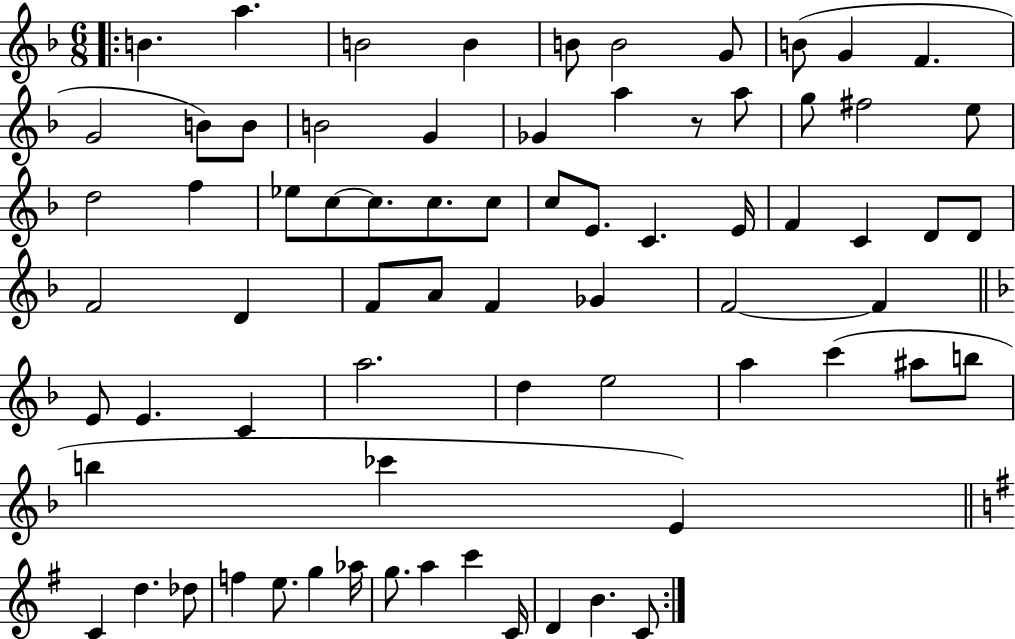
B4/q. A5/q. B4/h B4/q B4/e B4/h G4/e B4/e G4/q F4/q. G4/h B4/e B4/e B4/h G4/q Gb4/q A5/q R/e A5/e G5/e F#5/h E5/e D5/h F5/q Eb5/e C5/e C5/e. C5/e. C5/e C5/e E4/e. C4/q. E4/s F4/q C4/q D4/e D4/e F4/h D4/q F4/e A4/e F4/q Gb4/q F4/h F4/q E4/e E4/q. C4/q A5/h. D5/q E5/h A5/q C6/q A#5/e B5/e B5/q Cb6/q E4/q C4/q D5/q. Db5/e F5/q E5/e. G5/q Ab5/s G5/e. A5/q C6/q C4/s D4/q B4/q. C4/e